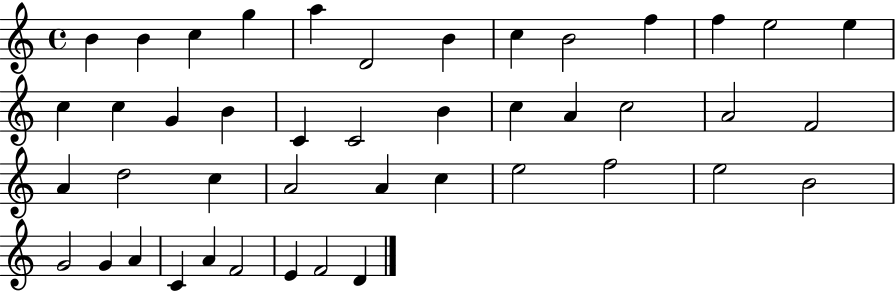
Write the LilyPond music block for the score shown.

{
  \clef treble
  \time 4/4
  \defaultTimeSignature
  \key c \major
  b'4 b'4 c''4 g''4 | a''4 d'2 b'4 | c''4 b'2 f''4 | f''4 e''2 e''4 | \break c''4 c''4 g'4 b'4 | c'4 c'2 b'4 | c''4 a'4 c''2 | a'2 f'2 | \break a'4 d''2 c''4 | a'2 a'4 c''4 | e''2 f''2 | e''2 b'2 | \break g'2 g'4 a'4 | c'4 a'4 f'2 | e'4 f'2 d'4 | \bar "|."
}